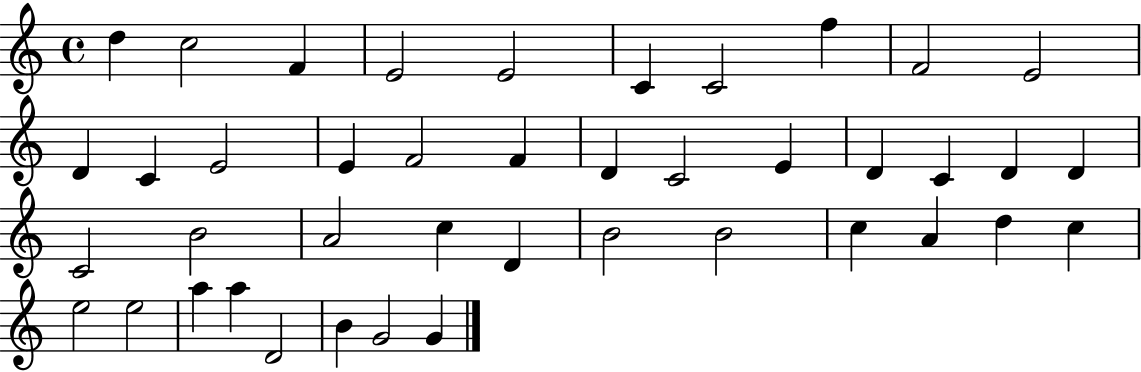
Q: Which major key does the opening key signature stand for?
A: C major